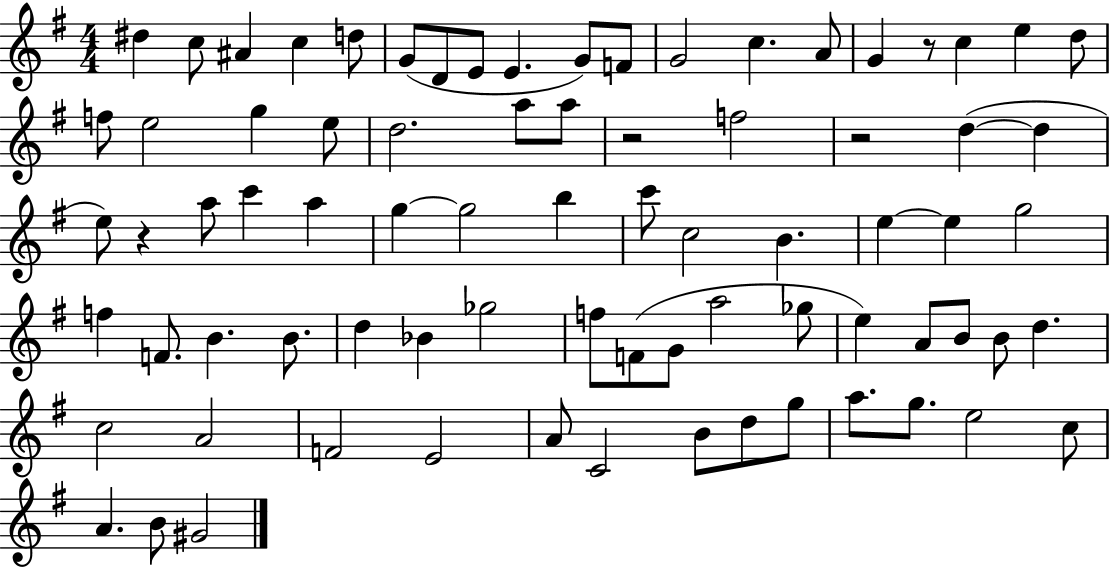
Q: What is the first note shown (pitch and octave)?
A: D#5